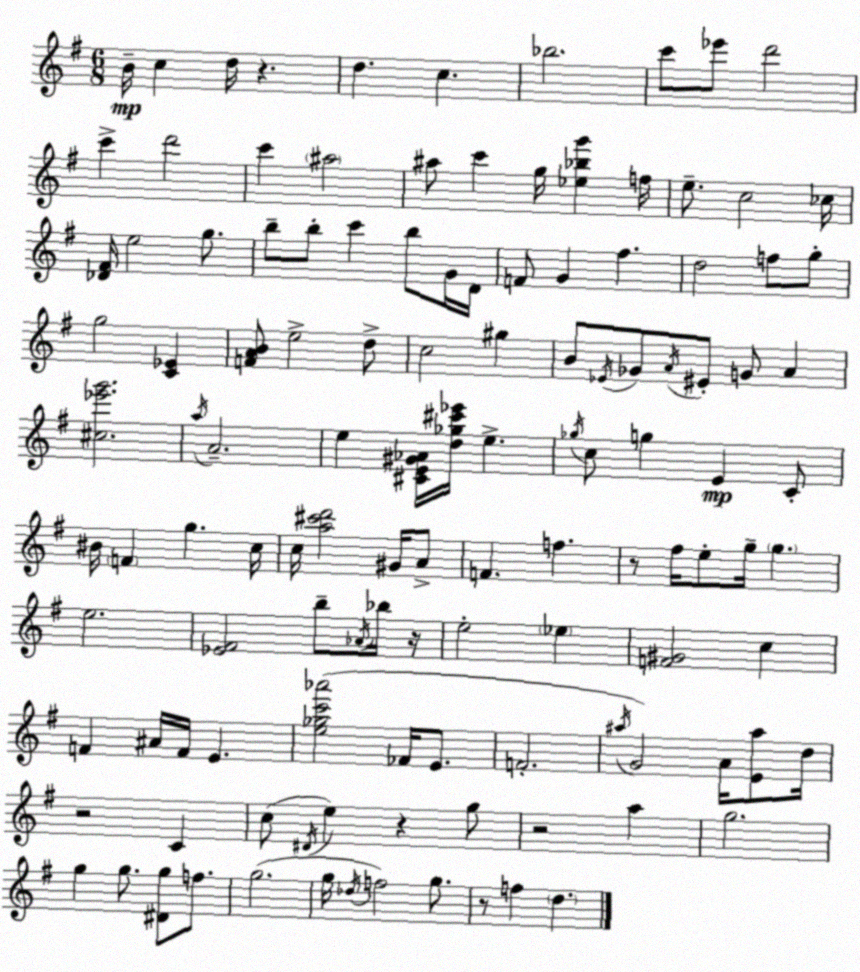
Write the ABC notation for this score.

X:1
T:
M:6/8
L:1/8
K:Em
!mp!!tenuto!B/2 c2 d/2 z3 | d3 c3 | _b6 | c' _e' d'4 |
!accent!c'2 d'4 | c'2 ^a4 | ^a c'2 g/2 [_e_bg']2 =f/2 | !tenuto!e3/2 c4 _c/2 |
[_DF]/2 e4 g3/2 | !tenuto!b .b c'2 b G/2 D/2 | =F G2 ^f3 | d4 =f .g |
g4 [C_E]2 | [=FAB] !accent!e4 !accent!d | c4 ^g2 | B {/_E/2} _G {/A/2} .^E =G A2 |
[^c_e'g']6 | {/a/2} !tenuto!A6 | e2 [^CE^G_A]/2 [d_g^c'_e']/2 !accent!=e3 | {/_g/2} c =g2 !mp!E2 .C |
^B/2 =F2 g3 c/2 | c/2 [a^c'd']4 ^G/2 !accent!A | =F3 =f3 | z f/2 .e !tenuto!g/2 g3 |
e6 | [_EF]4 !tenuto!b {/_A/2} _b/2 z/2 | .e4 _e2 | [=F^G]4 c2 |
=F2 ^A/2 =F/2 E3 | ([e_gc'_a']4 _F/2 E3/2 | .=F6 | {/^a/2} G4) =A/2 [E^a] d/2 |
z4 C2 | (c {/^D/2} e2) z2 g | z4 a2 | g6 |
g2 g3/2 [^Dg] =f3/2 | (g6 | g/2 {/_d/2} =f4) g3/2 | z =f2 d3 |]